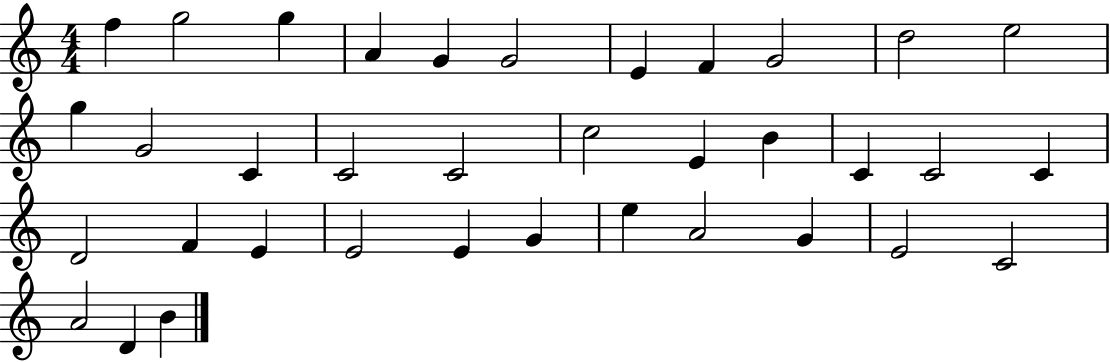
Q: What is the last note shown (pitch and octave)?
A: B4